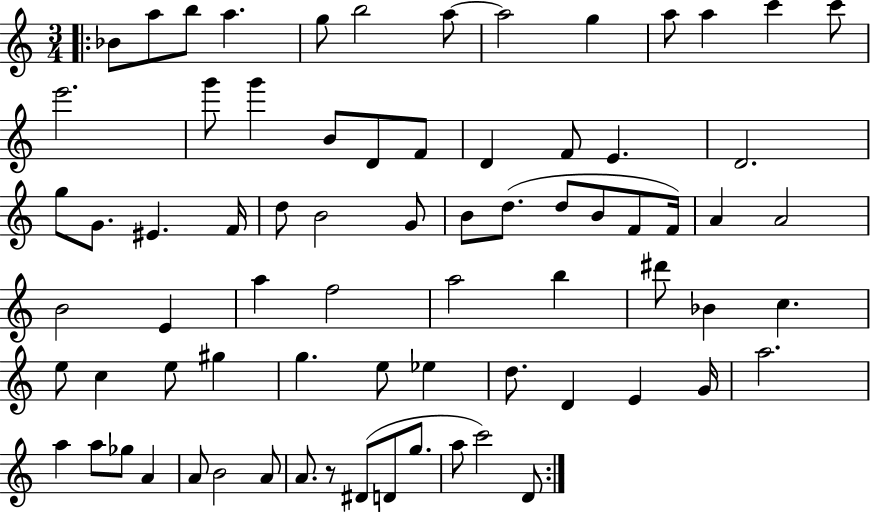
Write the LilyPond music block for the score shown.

{
  \clef treble
  \numericTimeSignature
  \time 3/4
  \key c \major
  \repeat volta 2 { \bar ".|:" bes'8 a''8 b''8 a''4. | g''8 b''2 a''8~ | a''2 g''4 | a''8 a''4 c'''4 c'''8 | \break e'''2. | g'''8 g'''4 b'8 d'8 f'8 | d'4 f'8 e'4. | d'2. | \break g''8 g'8. eis'4. f'16 | d''8 b'2 g'8 | b'8 d''8.( d''8 b'8 f'8 f'16) | a'4 a'2 | \break b'2 e'4 | a''4 f''2 | a''2 b''4 | dis'''8 bes'4 c''4. | \break e''8 c''4 e''8 gis''4 | g''4. e''8 ees''4 | d''8. d'4 e'4 g'16 | a''2. | \break a''4 a''8 ges''8 a'4 | a'8 b'2 a'8 | a'8. r8 dis'8( d'8 g''8. | a''8 c'''2) d'8 | \break }
}